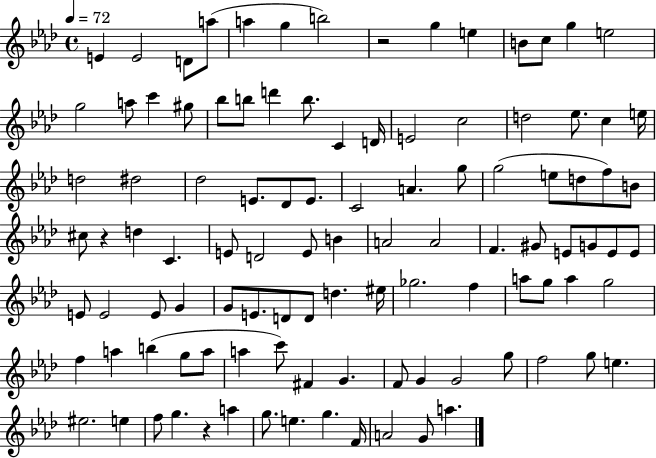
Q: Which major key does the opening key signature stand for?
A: Ab major